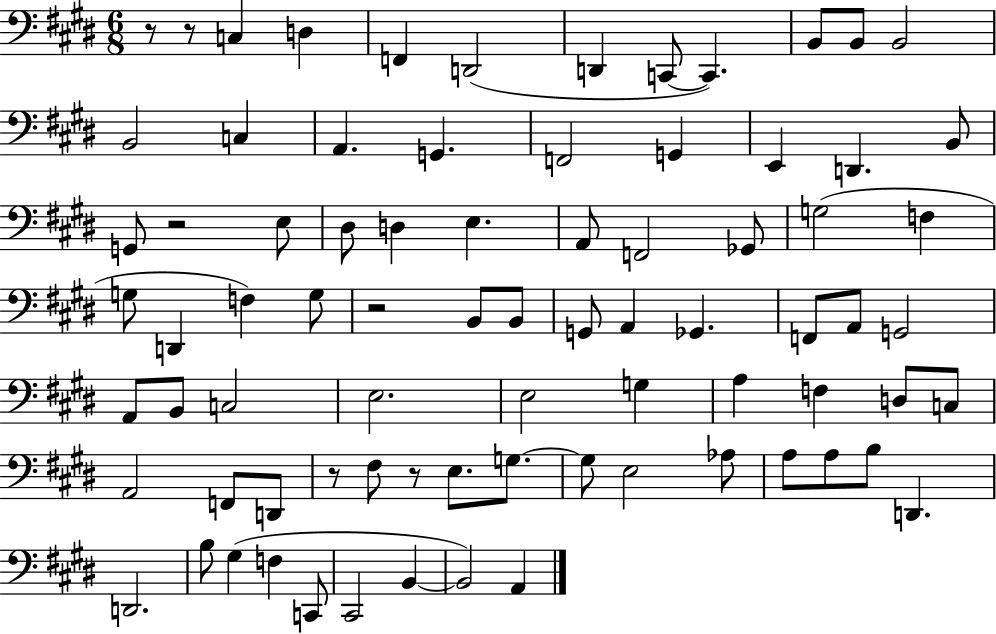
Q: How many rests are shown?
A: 6